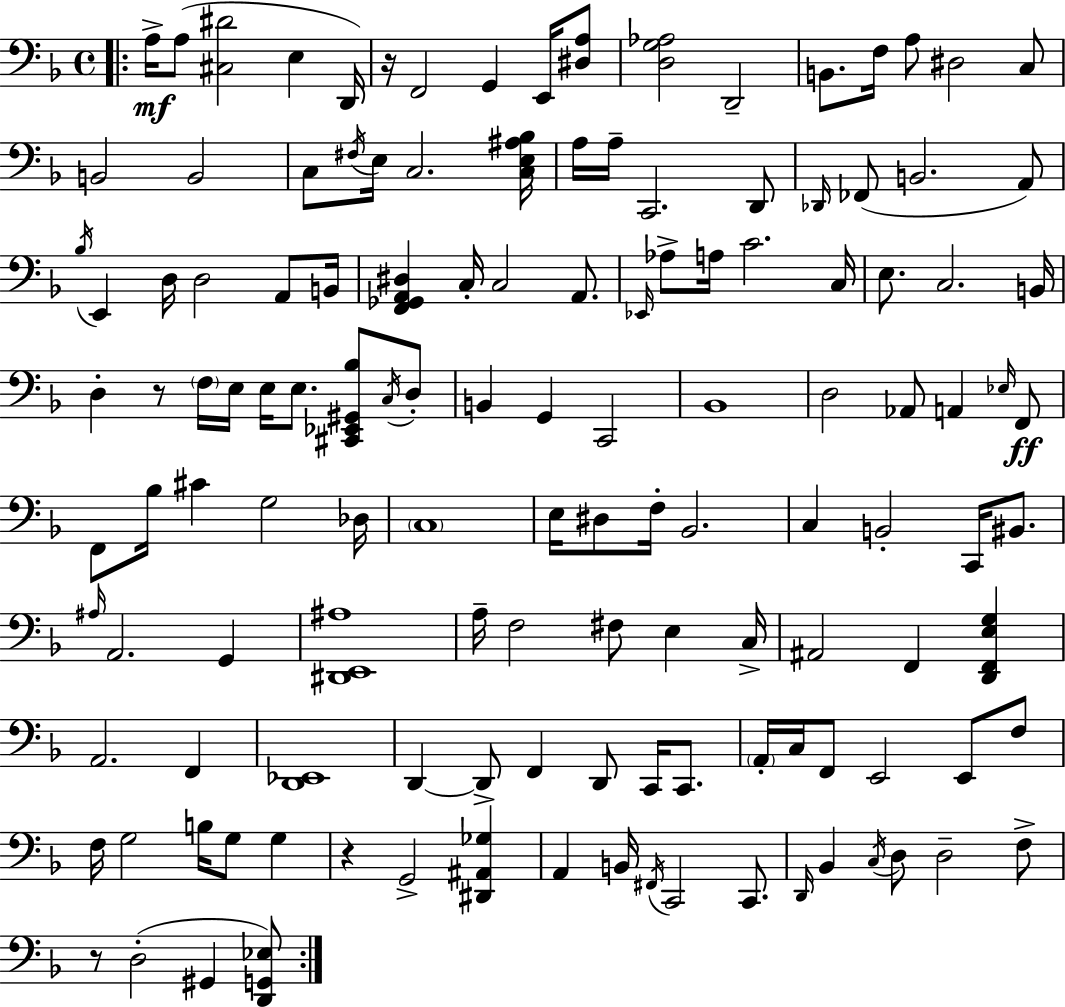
X:1
T:
M:C
L:1/8
K:F clef=bass
|: !mf!!accent!A,/2 (A, [^C,^D]4 E,2 =D,,/2) | z/2 F,,4 G,,2 E,,/2 [^D,A,] | [D,G,_A,]4 !tenuto!D,,4 | =B,,3/2 F,/2 A, ^D,4 C, |
=B,,4 =B,,4 | C, {/^F,/2} E,/2 C,6 [C,E,^A,B,]/2 | A,/2 !tenuto!A,/2 C,,6 D,, | {_D,,/2} (_F,, =B,,6 A,,) |
{/B,/2} E,,2 D,/2 D,4 A,, =B,,/2 | [F,,_G,,A,,^D,]2 .C,/2 C,4 A,,3/2 | {_E,,/2} !accent!_A, =A,/2 C6 C,/2 | E,3/2 C,6 =B,,/2 |
.D,2 z F,/2 E,/2 E,/2 E,3/2 [^C,,_E,,^G,,B,] {/=C,/2} .D, | =B,,2 G,,2 C,,4 | B,,8 | D,4 _A,, =A,,2 {_E,/2} !ff!F,, |
F,, B,/2 ^C2 G,4 _D,/2 | C,8 | E,/2 ^D, .F,/2 B,,6 | C,2 .=B,,4 C,,/2 ^B,,3/2 |
{^A,/2} =A,,6 G,,2 | [^D,,E,,^A,]8 | !tenuto!A,/2 F,4 ^F, E,2 !accent!C,/2 | ^A,,4 F,,2 [D,,F,,E,G,]2 |
A,,6 F,,2 | [D,,_E,,]8 | D,,2- !accent!D,, F,,2 D,, C,,/2 C,,3/2 | .A,,/2 C,/2 F,, E,,4 E,, F, |
F,/2 G,4 =B,/2 G, G,2 | z2 !accent!G,,4 [^D,,^A,,_G,]2 | A,,2 =B,,/2 {/^F,,/2} C,,4 C,,3/2 | {D,,/2} B,,2 {/C,/2} D, !tenuto!D,4 !accent!F, |
z (.D,4 ^G,,2 [D,,=G,,_E,]) :|